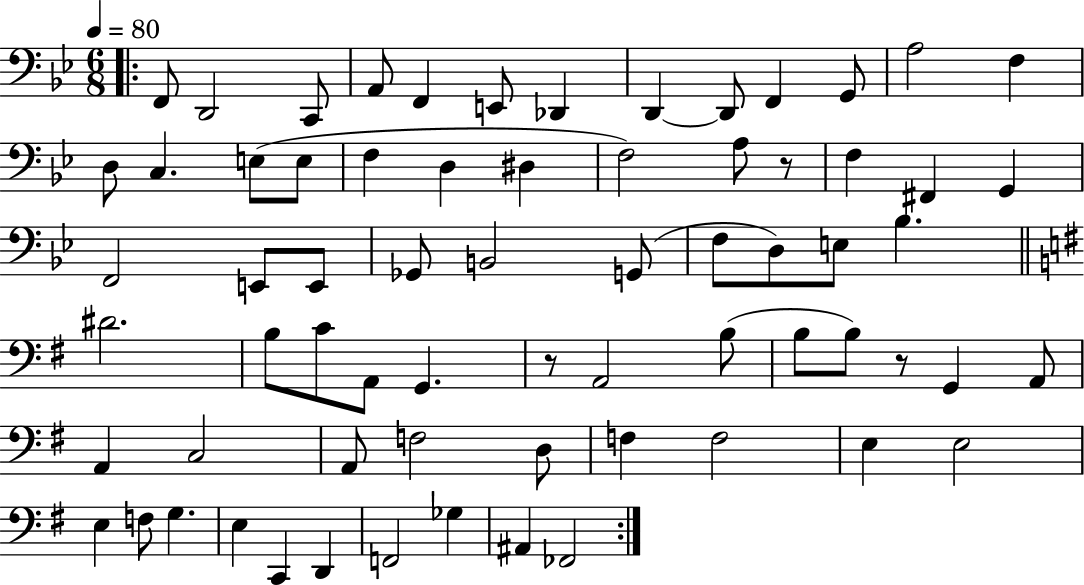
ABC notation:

X:1
T:
M:6/8
L:1/8
Q:1/4=80
K:Bb clef=bass
|: F,, D,,4 C,, | A,, F,,2 =E,, _D,,2 | D,,2- D,, F,,2 G,, | A,4 F,2 |
D, C,3 (=E, =E, | F,2 D,2 ^D,2 | F,4) A, z | F,2 ^F,,2 G,,2 |
F,,4 =E,, =E,, | _G,, =B,,4 (=G,, | F, D,) =E, B,3 ||
K:G clef=bass
^D6 | B, C A,, G,,3 | z A,,4 (B, | B, B,) z G,,2 A,, |
A,,2 C,4 | A,, =F,4 D, | =F,2 =F,4 | E,2 E,4 |
E,2 =F, G,3 | E,2 C,,2 D,,2 | =F,,4 _G,2 | ^A,,2 _F,,4 :|